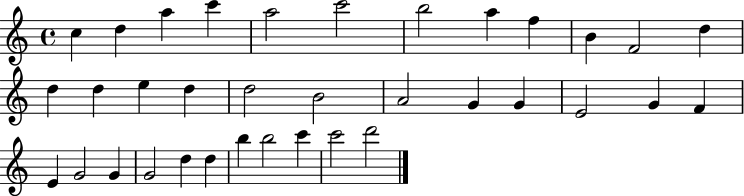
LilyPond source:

{
  \clef treble
  \time 4/4
  \defaultTimeSignature
  \key c \major
  c''4 d''4 a''4 c'''4 | a''2 c'''2 | b''2 a''4 f''4 | b'4 f'2 d''4 | \break d''4 d''4 e''4 d''4 | d''2 b'2 | a'2 g'4 g'4 | e'2 g'4 f'4 | \break e'4 g'2 g'4 | g'2 d''4 d''4 | b''4 b''2 c'''4 | c'''2 d'''2 | \break \bar "|."
}